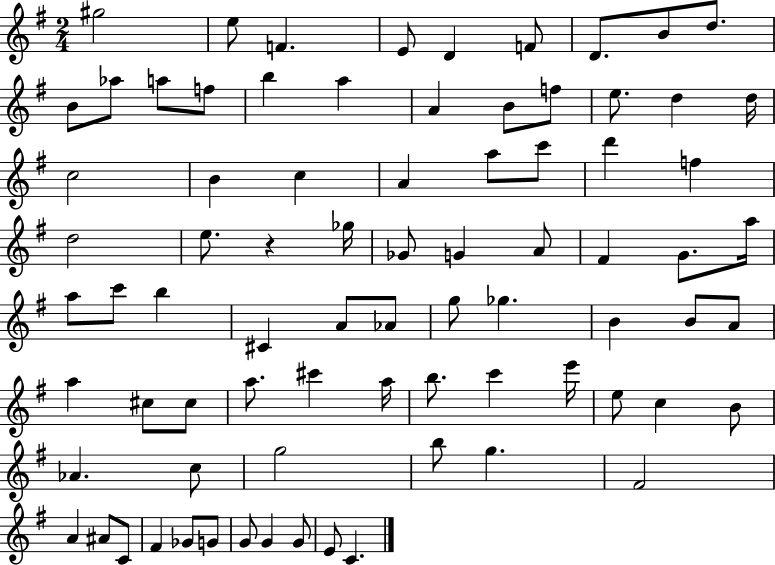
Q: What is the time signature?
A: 2/4